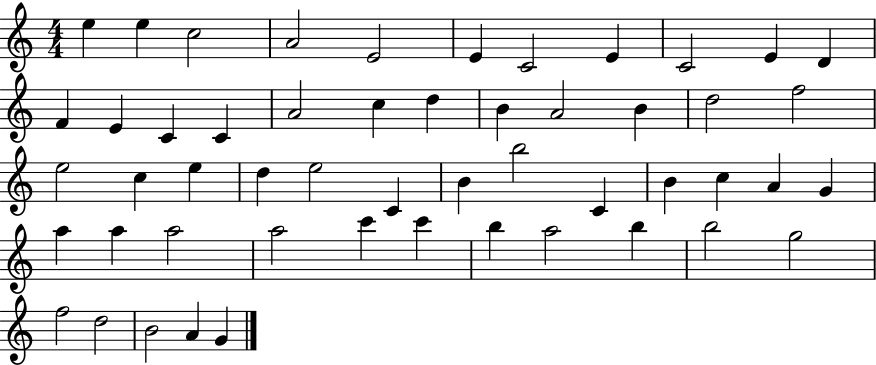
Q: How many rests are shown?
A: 0